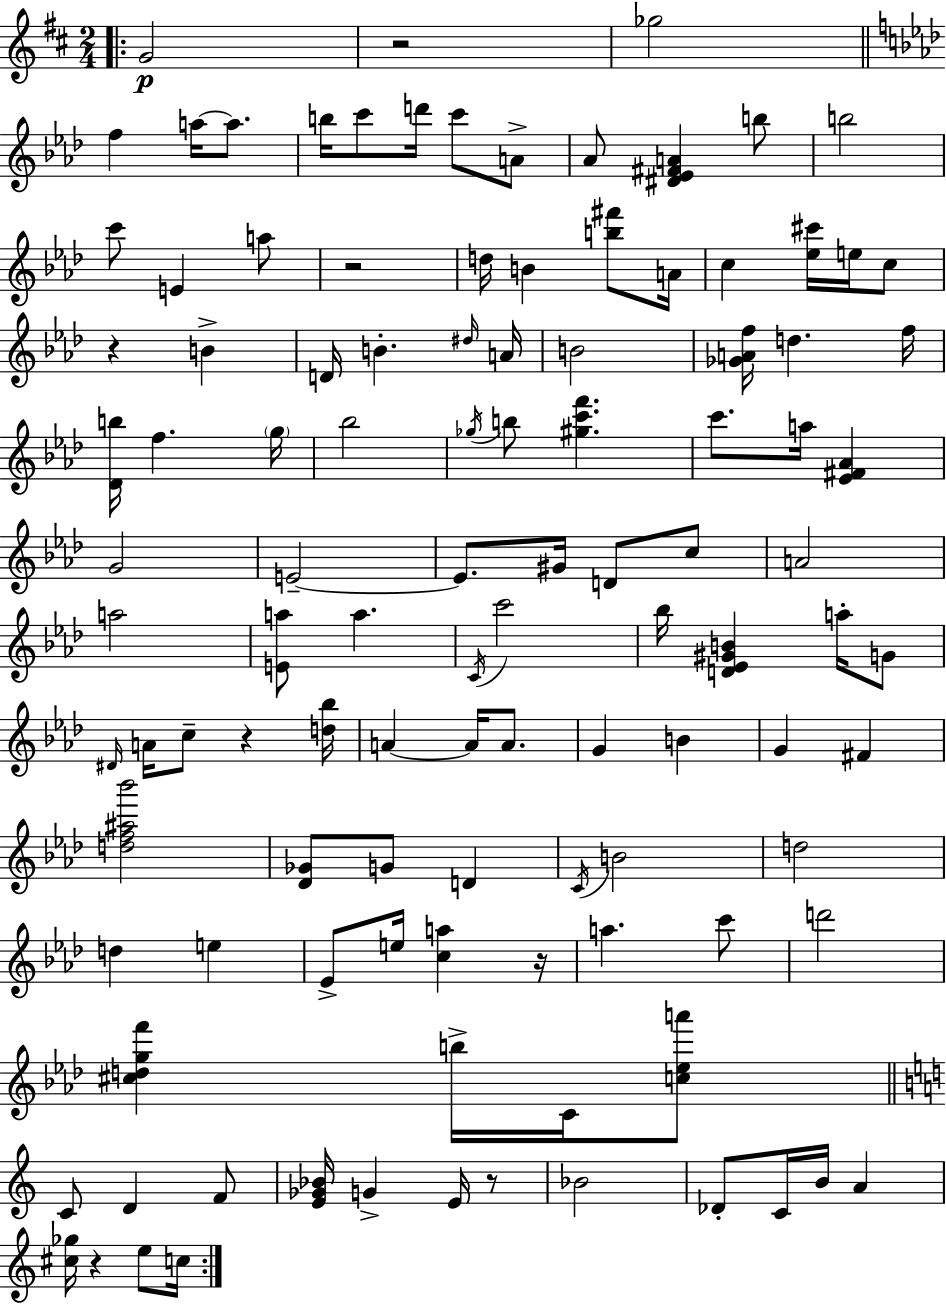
{
  \clef treble
  \numericTimeSignature
  \time 2/4
  \key d \major
  \repeat volta 2 { \bar ".|:" g'2\p | r2 | ges''2 | \bar "||" \break \key aes \major f''4 a''16~ a''8. | b''16 c'''8 d'''16 c'''8 a'8-> | aes'8 <dis' ees' fis' a'>4 b''8 | b''2 | \break c'''8 e'4 a''8 | r2 | d''16 b'4 <b'' fis'''>8 a'16 | c''4 <ees'' cis'''>16 e''16 c''8 | \break r4 b'4-> | d'16 b'4.-. \grace { dis''16 } a'16 | b'2 | <ges' a' f''>16 d''4. f''16 | \break <des' b''>16 f''4. \parenthesize g''16 | bes''2 | \acciaccatura { ges''16 } b''8 <gis'' c''' f'''>4. | c'''8. a''16 <ees' fis' aes'>4 | \break g'2 | e'2--~ | e'8. gis'16 d'8 c''8 | a'2 | \break a''2 | <e' a''>8 a''4. | \acciaccatura { c'16 } c'''2 | bes''16 <d' ees' gis' b'>4 a''16-. g'8 | \break \grace { dis'16 } a'16 c''8-- r4 <d'' bes''>16 | a'4~ a'16 a'8. | g'4 b'4 | g'4 fis'4 | \break <d'' f'' ais'' bes'''>2 | <des' ges'>8 g'8 d'4 | \acciaccatura { c'16 } b'2 | d''2 | \break d''4 e''4 | ees'8-> e''16 <c'' a''>4 r16 | a''4. c'''8 | d'''2 | \break <cis'' d'' g'' f'''>4 b''16-> c'16 <c'' ees'' a'''>8 | \bar "||" \break \key a \minor c'8 d'4 f'8 | <e' ges' bes'>16 g'4-> e'16 r8 | bes'2 | des'8-. c'16 b'16 a'4 | \break <cis'' ges''>16 r4 e''8 c''16 | }
}